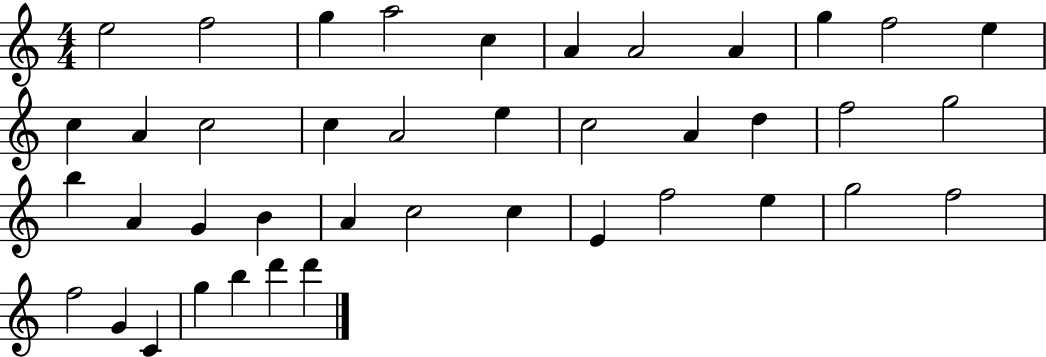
E5/h F5/h G5/q A5/h C5/q A4/q A4/h A4/q G5/q F5/h E5/q C5/q A4/q C5/h C5/q A4/h E5/q C5/h A4/q D5/q F5/h G5/h B5/q A4/q G4/q B4/q A4/q C5/h C5/q E4/q F5/h E5/q G5/h F5/h F5/h G4/q C4/q G5/q B5/q D6/q D6/q